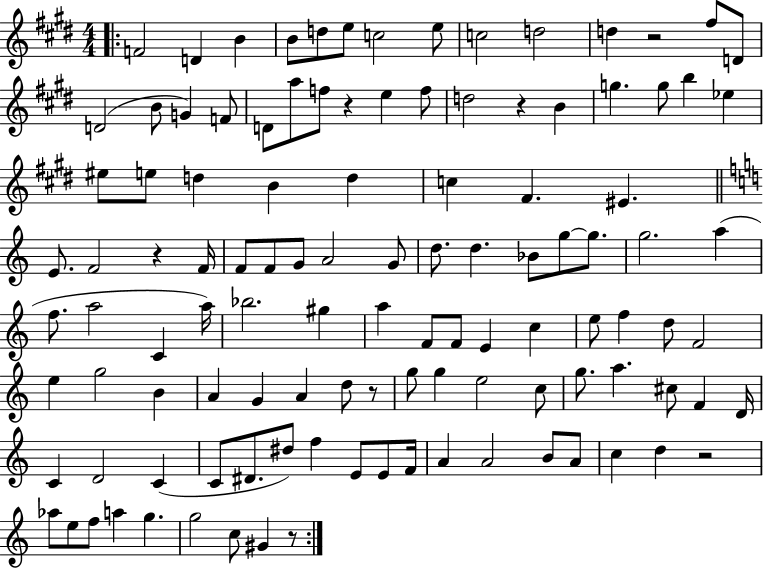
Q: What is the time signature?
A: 4/4